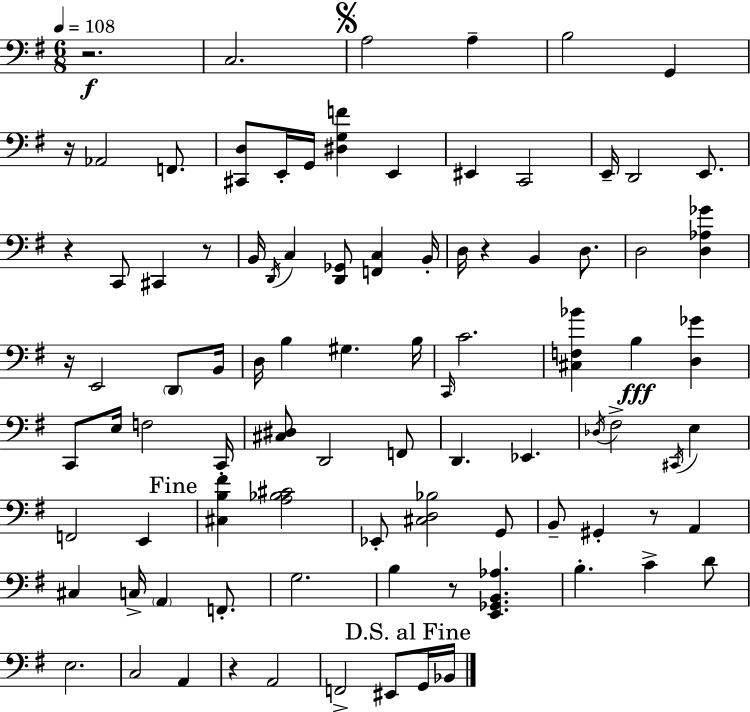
{
  \clef bass
  \numericTimeSignature
  \time 6/8
  \key e \minor
  \tempo 4 = 108
  r2.\f | c2. | \mark \markup { \musicglyph "scripts.segno" } a2 a4-- | b2 g,4 | \break r16 aes,2 f,8. | <cis, d>8 e,16-. g,16 <dis g f'>4 e,4 | eis,4 c,2 | e,16-- d,2 e,8. | \break r4 c,8 cis,4 r8 | b,16 \acciaccatura { d,16 } c4 <d, ges,>8 <f, c>4 b,16-. | d16 r4 b,4 d8. | d2 <d aes ges'>4 | \break r16 e,2 \parenthesize d,8 b,16 | d16 b4 gis4. b16 | \grace { c,16 } c'2. | <cis f bes'>4 b4\fff <d ges'>4 | \break c,8 e16 f2 c,16-. | <cis dis>8 d,2 f,8 | d,4. ees,4. | \acciaccatura { des16 } fis2-> \acciaccatura { cis,16 } e4 | \break f,2 e,4 | \once \override Score.RehearsalMark.break-visibility = #begin-of-line-invisible \once \override Score.RehearsalMark.self-alignment-X = #RIGHT \mark "Fine" <cis b fis'>4 <a bes cis'>2 | ees,8-. <cis d bes>2 g,8 | b,8-- gis,4-. r8 a,4 | \break cis4 c16-> \parenthesize a,4 f,8.-. | g2. | b4 r8 <e, ges, b, aes>4. | b4.-. c'4-> d'8 | \break e2. | c2 a,4 | r4 a,2 | f,2-> eis,8 g,16 bes,16 | \break \once \override Score.RehearsalMark.break-visibility = #begin-of-line-invisible \once \override Score.RehearsalMark.self-alignment-X = #RIGHT \mark "D.S. al Fine" \bar "|."
}